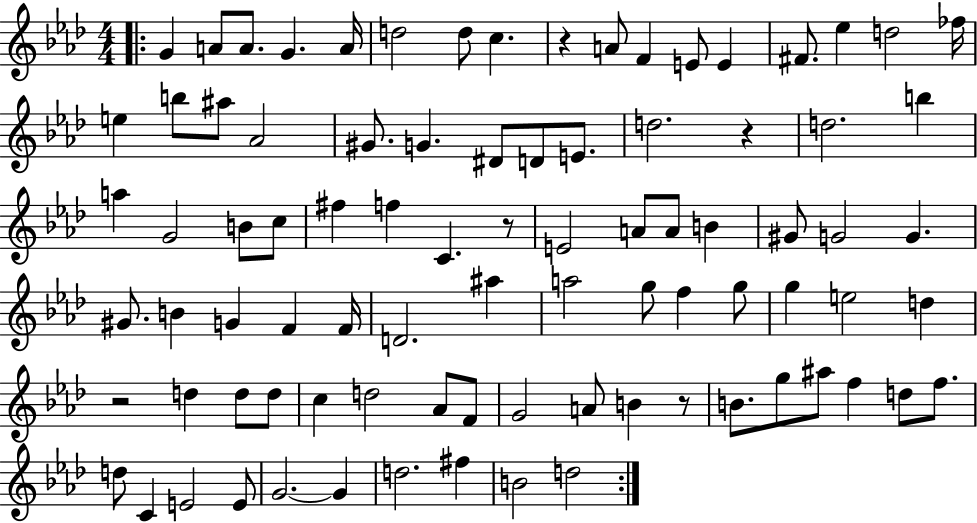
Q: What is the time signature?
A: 4/4